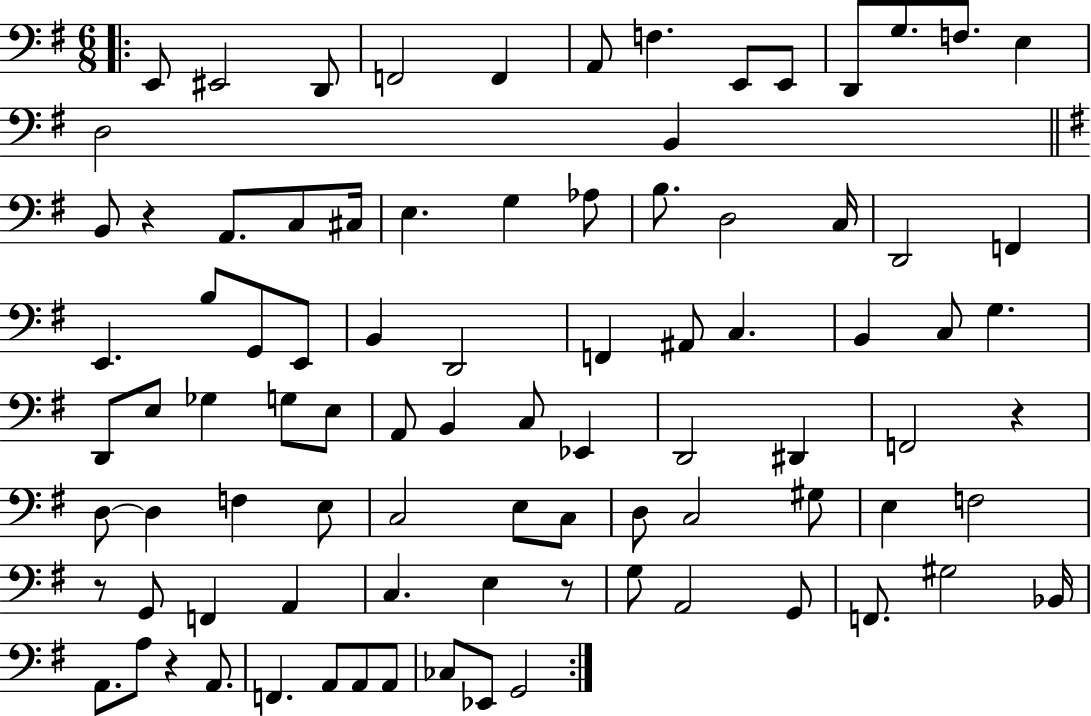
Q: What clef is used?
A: bass